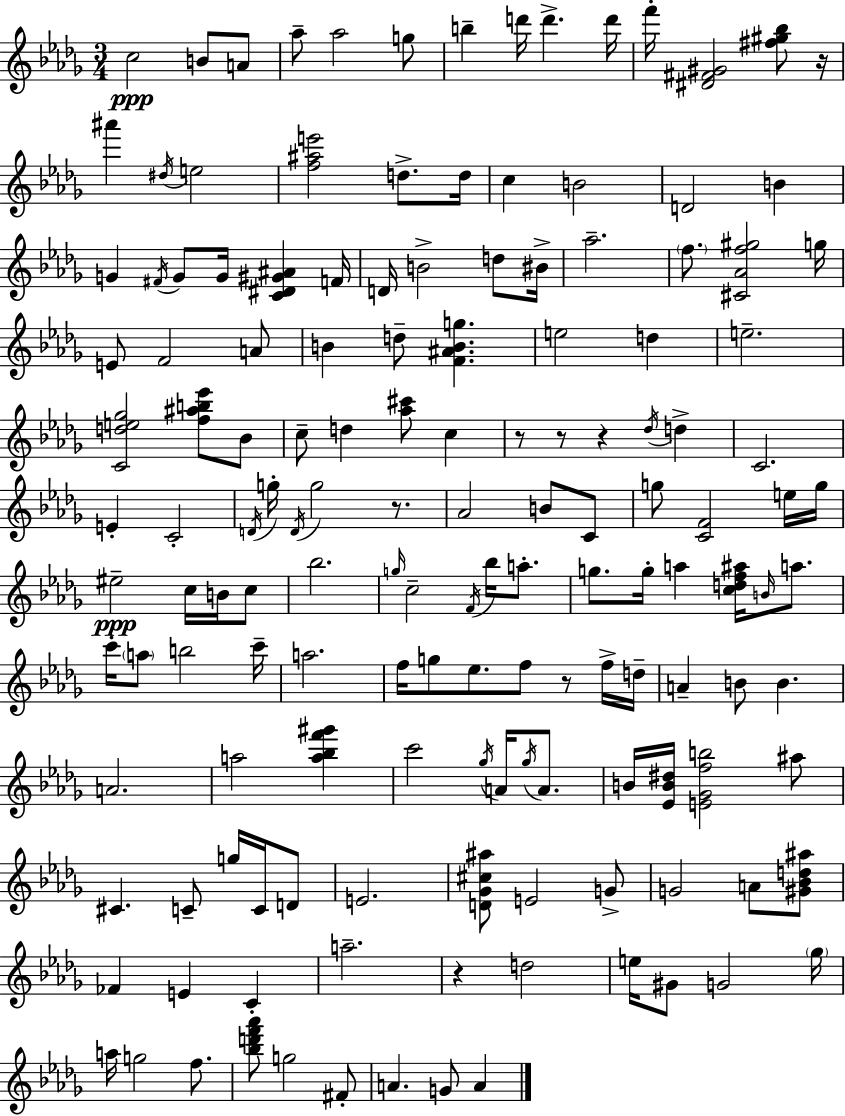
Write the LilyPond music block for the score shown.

{
  \clef treble
  \numericTimeSignature
  \time 3/4
  \key bes \minor
  c''2\ppp b'8 a'8 | aes''8-- aes''2 g''8 | b''4-- d'''16 d'''4.-> d'''16 | f'''16-. <dis' fis' gis'>2 <fis'' gis'' bes''>8 r16 | \break ais'''4 \acciaccatura { dis''16 } e''2 | <f'' ais'' e'''>2 d''8.-> d''16 | c''4 b'2 | d'2 b'4 | \break g'4 \acciaccatura { fis'16 } g'8 g'16 <c' dis' gis' ais'>4 f'16 | d'16 b'2-> d''8 bis'16-> | aes''2.-- | \parenthesize f''8. <cis' aes' f'' gis''>2 g''16 | \break e'8 f'2 a'8 | b'4 d''8-- <f' ais' b' g''>4. | e''2 d''4 | e''2.-- | \break <c' d'' e'' ges''>2 <f'' ais'' b'' ees'''>8 bes'8 | c''8-- d''4 <aes'' cis'''>8 c''4 | r8 r8 r4 \acciaccatura { des''16 } d''4-> | c'2. | \break e'4-. c'2-. | \acciaccatura { d'16 } g''16-. \acciaccatura { d'16 } g''2 r8. | aes'2 b'8 c'8 | g''8 <c' f'>2 e''16 g''16 | \break eis''2--\ppp c''16 b'16 c''8 | bes''2. | \grace { g''16 } c''2-- \acciaccatura { f'16 } bes''16 a''8.-. | g''8. g''16-. a''4 <c'' d'' f'' ais''>16 \grace { b'16 } a''8. | \break c'''16-. \parenthesize a''8 b''2 c'''16-- | a''2. | f''16 g''8 ees''8. f''8 r8 f''16-> d''16-- | a'4-- b'8 b'4. | \break a'2. | a''2 <a'' bes'' f''' gis'''>4 | c'''2 \acciaccatura { ges''16 } a'16 \acciaccatura { ges''16 } a'8. | b'16 <ees' b' dis''>16 <e' ges' f'' b''>2 ais''8 | \break cis'4. c'8-- g''16 c'16 d'8 | e'2. | <d' ges' cis'' ais''>8 e'2 g'8-> | g'2 a'8 <gis' bes' d'' ais''>8 | \break fes'4 e'4 c'4-. | a''2.-- | r4 d''2 | e''16 gis'8 g'2 \parenthesize ges''16 | \break a''16 g''2 f''8. | <bes'' d''' f''' aes'''>8 g''2 fis'8-. | a'4. g'8 a'4 | \bar "|."
}